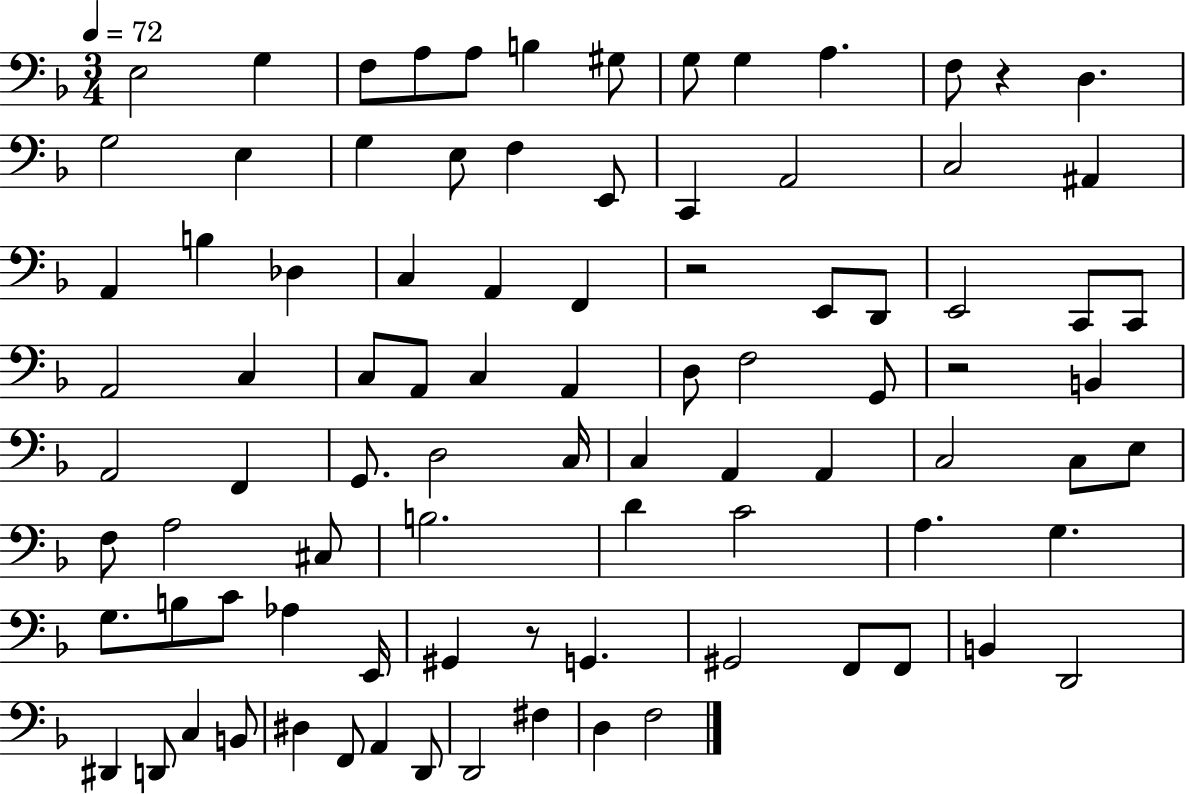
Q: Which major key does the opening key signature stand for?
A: F major